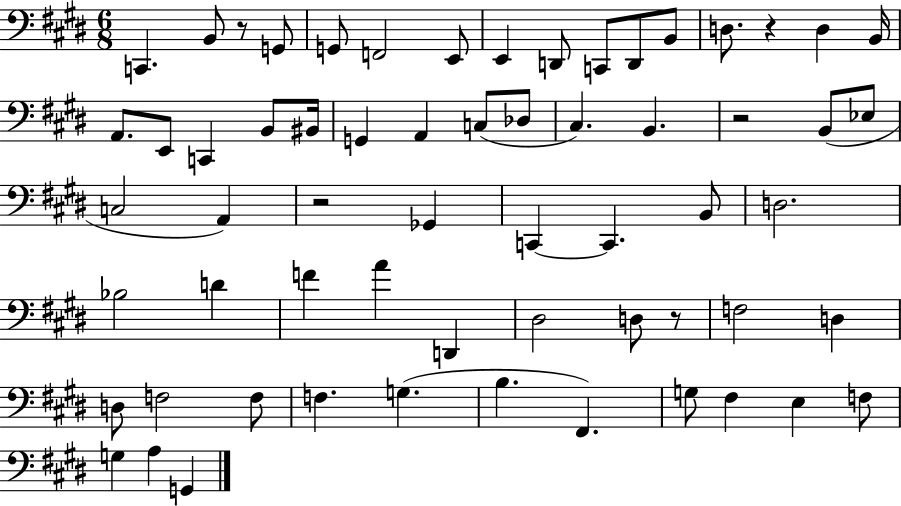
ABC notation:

X:1
T:
M:6/8
L:1/8
K:E clef=bass
=C,,3 B,, z =G,, | =G,, =F,,4 E,, | E,,2 =D,, =C,, =D,, B,, | =D,3/2 z2 =D,2 B,,/2 |
A,,3/2 E,, =C,,2 B,, ^B,,/2 | =G,,2 A,,2 (=C, _D, | C,3) B,,3 | z4 (B,, _E, |
=C,4 A,,2) | z4 _G,,2 | =C,,2- =C,,3 B,, | =D,6 |
_B,4 =D2 | =F2 A2 =D,,2 | D,4 =D, z | =F,4 =D,2 |
=D, =F,4 =F, | =F,3 (=G,3 | B,3 F,,3) | =G, F,2 E,2 =F, |
=G,2 A,2 =G,,2 |]